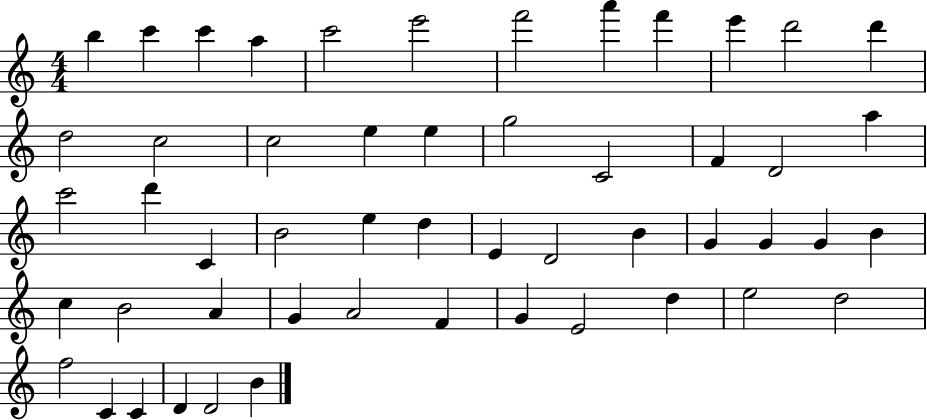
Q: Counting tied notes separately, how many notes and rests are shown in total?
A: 52